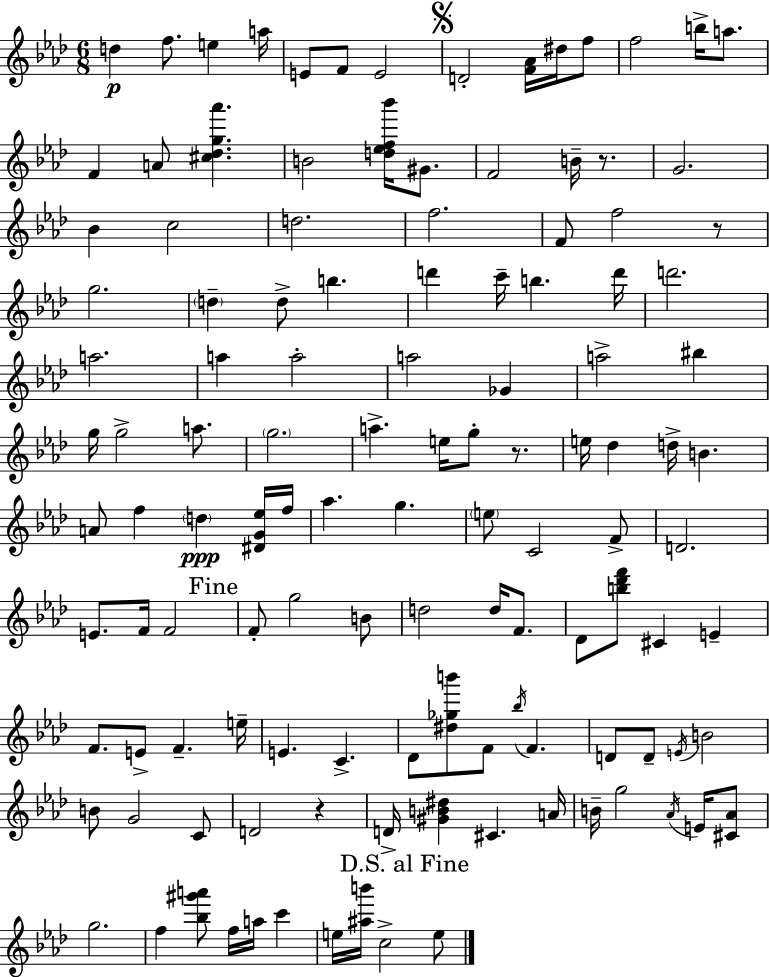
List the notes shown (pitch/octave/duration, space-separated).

D5/q F5/e. E5/q A5/s E4/e F4/e E4/h D4/h [F4,Ab4]/s D#5/s F5/e F5/h B5/s A5/e. F4/q A4/e [C#5,Db5,G5,Ab6]/q. B4/h [D5,Eb5,F5,Bb6]/s G#4/e. F4/h B4/s R/e. G4/h. Bb4/q C5/h D5/h. F5/h. F4/e F5/h R/e G5/h. D5/q D5/e B5/q. D6/q C6/s B5/q. D6/s D6/h. A5/h. A5/q A5/h A5/h Gb4/q A5/h B#5/q G5/s G5/h A5/e. G5/h. A5/q. E5/s G5/e R/e. E5/s Db5/q D5/s B4/q. A4/e F5/q D5/q [D#4,G4,Eb5]/s F5/s Ab5/q. G5/q. E5/e C4/h F4/e D4/h. E4/e. F4/s F4/h F4/e G5/h B4/e D5/h D5/s F4/e. Db4/e [B5,Db6,F6]/e C#4/q E4/q F4/e. E4/e F4/q. E5/s E4/q. C4/q. Db4/e [D#5,Gb5,B6]/e F4/e {Bb5/s} F4/q. D4/e D4/e {E4/s} B4/h B4/e G4/h C4/e D4/h R/q D4/s [G#4,B4,D#5]/q C#4/q. A4/s B4/s G5/h {Ab4/s} E4/s [C#4,Ab4]/e G5/h. F5/q [Bb5,G#6,A6]/e F5/s A5/s C6/q E5/s [A#5,B6]/s C5/h E5/e